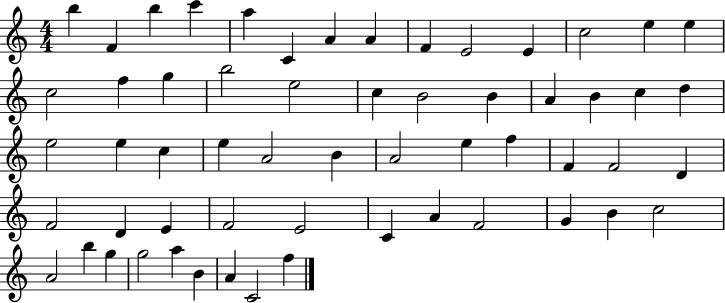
B5/q F4/q B5/q C6/q A5/q C4/q A4/q A4/q F4/q E4/h E4/q C5/h E5/q E5/q C5/h F5/q G5/q B5/h E5/h C5/q B4/h B4/q A4/q B4/q C5/q D5/q E5/h E5/q C5/q E5/q A4/h B4/q A4/h E5/q F5/q F4/q F4/h D4/q F4/h D4/q E4/q F4/h E4/h C4/q A4/q F4/h G4/q B4/q C5/h A4/h B5/q G5/q G5/h A5/q B4/q A4/q C4/h F5/q